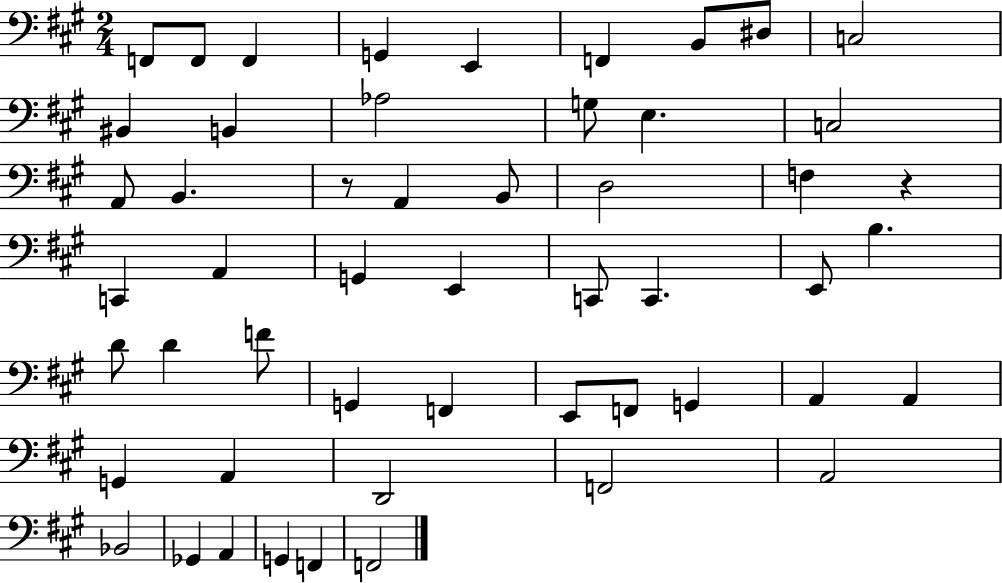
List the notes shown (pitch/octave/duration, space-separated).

F2/e F2/e F2/q G2/q E2/q F2/q B2/e D#3/e C3/h B#2/q B2/q Ab3/h G3/e E3/q. C3/h A2/e B2/q. R/e A2/q B2/e D3/h F3/q R/q C2/q A2/q G2/q E2/q C2/e C2/q. E2/e B3/q. D4/e D4/q F4/e G2/q F2/q E2/e F2/e G2/q A2/q A2/q G2/q A2/q D2/h F2/h A2/h Bb2/h Gb2/q A2/q G2/q F2/q F2/h